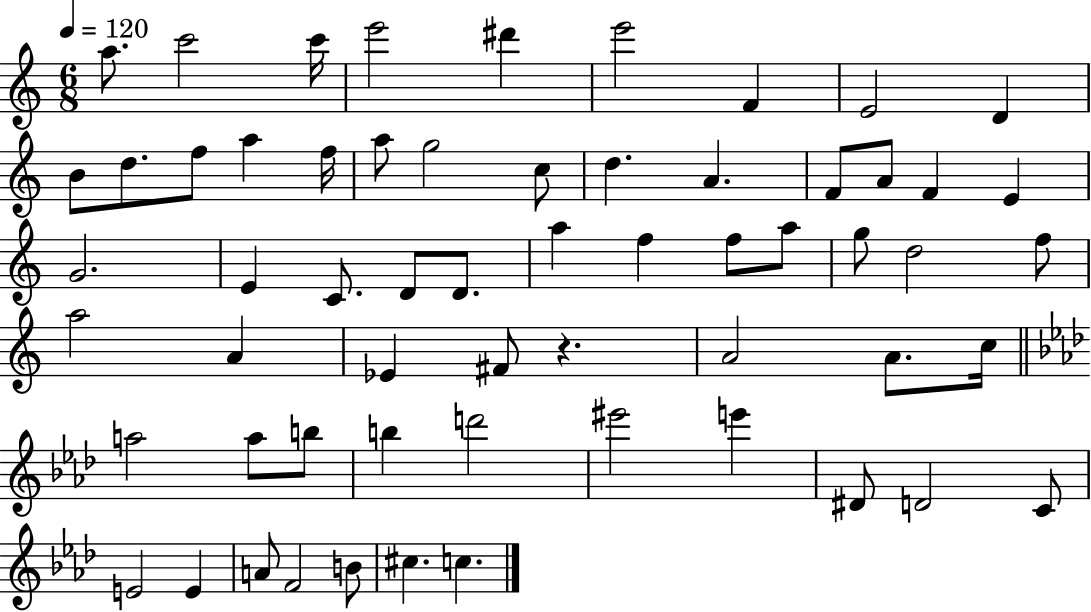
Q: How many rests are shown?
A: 1